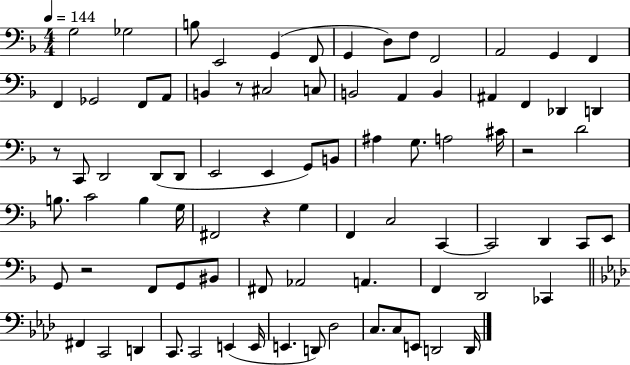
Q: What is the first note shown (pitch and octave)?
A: G3